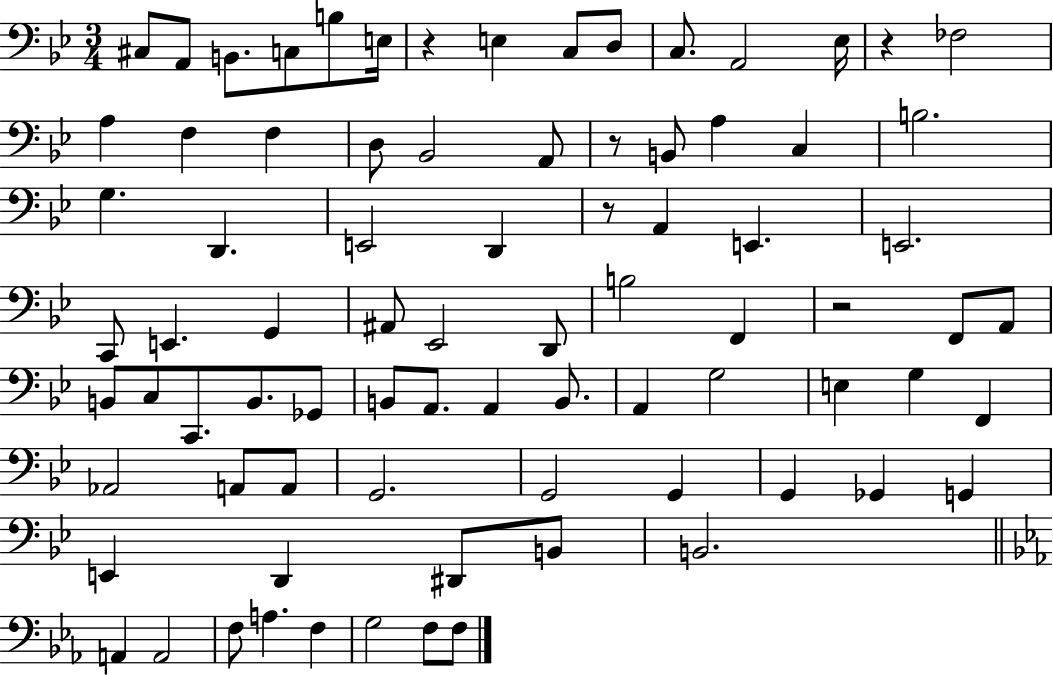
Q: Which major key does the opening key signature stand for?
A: Bb major